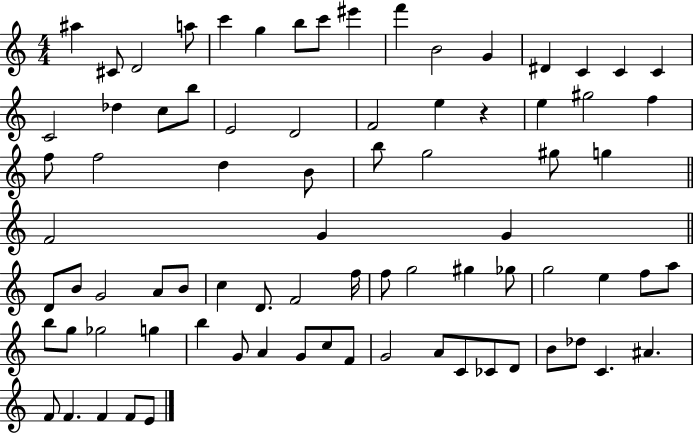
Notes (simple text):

A#5/q C#4/e D4/h A5/e C6/q G5/q B5/e C6/e E#6/q F6/q B4/h G4/q D#4/q C4/q C4/q C4/q C4/h Db5/q C5/e B5/e E4/h D4/h F4/h E5/q R/q E5/q G#5/h F5/q F5/e F5/h D5/q B4/e B5/e G5/h G#5/e G5/q F4/h G4/q G4/q D4/e B4/e G4/h A4/e B4/e C5/q D4/e. F4/h F5/s F5/e G5/h G#5/q Gb5/e G5/h E5/q F5/e A5/e B5/e G5/e Gb5/h G5/q B5/q G4/e A4/q G4/e C5/e F4/e G4/h A4/e C4/e Cb4/e D4/e B4/e Db5/e C4/q. A#4/q. F4/e F4/q. F4/q F4/e E4/e